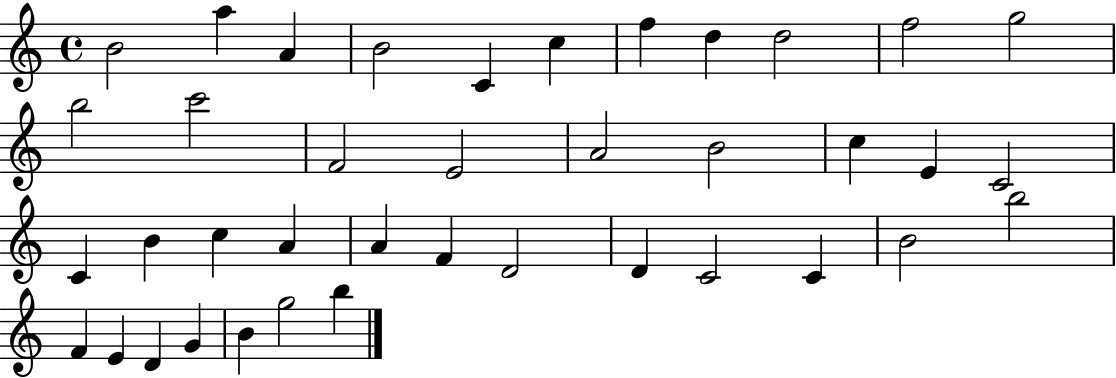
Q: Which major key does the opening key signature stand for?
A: C major